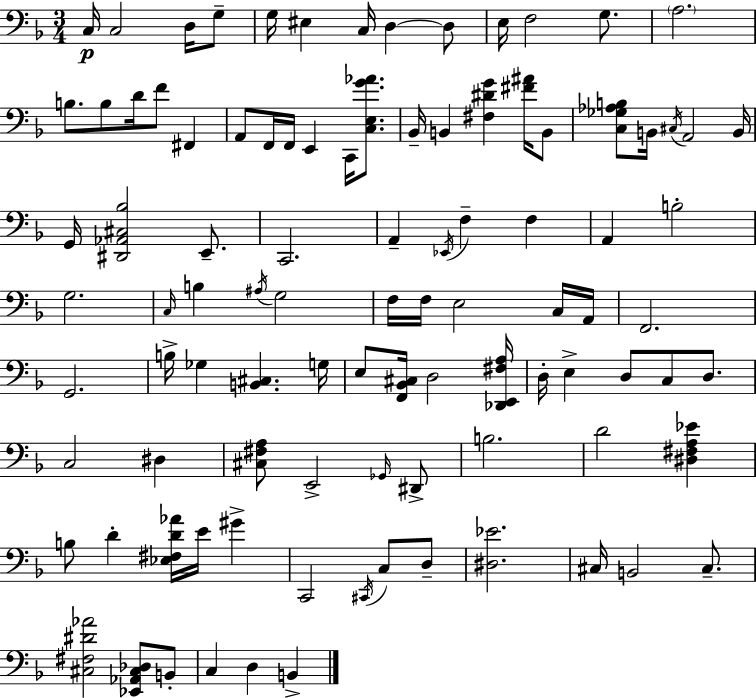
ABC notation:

X:1
T:
M:3/4
L:1/8
K:F clef=bass
!p!C,/2 C,4 D,/2 !tenuto!G, | G,/2 ^E,2 C,/2 D,2- D, | E,/2 F,4 G,3/2 | A,6 |
=B,3/2 =B, D/2 F ^F,,2 | A,, F,,/2 F,,/2 E,,2 C,,/2 [C,E,G_A]3/2 | !tenuto!B,,/2 =B,,2 [^F,^DG]2 [^F^A]/2 =B,, | [C,_G,_A,=B,] =B,,/2 {/^C,/2} =A,,4 =B,,/2 |
G,,/2 [^D,,_A,,^C,B,]4 !tenuto!E,,3/2 | C,,6 | !tenuto!A,,2 {/_E,,/2} !tenuto!F,2 F,2 | A,,2 .=B,4 |
G,6 | {C,/2} =B,2 {/^A,/2} G,4 | F,/2 F,/2 E,4 C,/2 A,,/2 | F,,6 |
G,,6 | !accent!=B,/2 _G,2 [=B,,^C,]3 =G,/2 | E, [F,,B,,^C,]/2 D,4 [_D,,E,,^F,A,]/2 | .D,/2 !accent!E,2 D, C, D,3/2 |
C,4 ^D,2 | [^C,^F,A,] !accent!E,,4 {_G,,/2} !accent!^D,, | =B,6 | D4 [^D,^F,A,_E]2 |
=B, .D2 [_E,^F,D_A]/2 =E/2 !accent!^G2 | C,,4 {/^C,,/2} =C, !tenuto!D, | [^D,_E]6 | ^C,/2 =B,,4 !tenuto!^C,3/2 |
[^C,^F,^D_A]4 [_E,,_A,,^C,_D,] .=B,, | C,2 D,2 !accent!=B,,2 |]